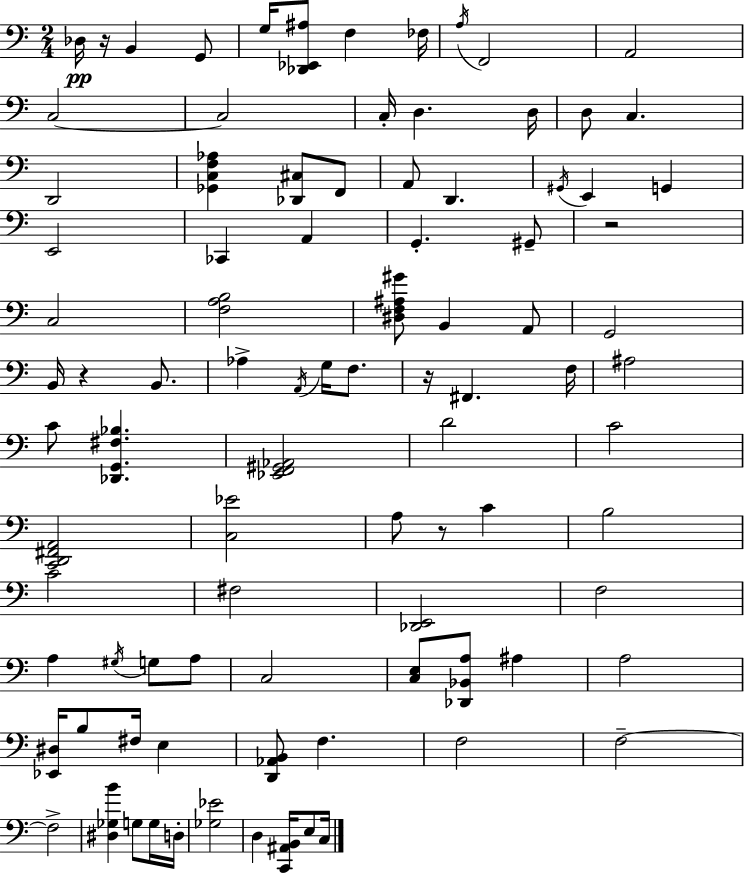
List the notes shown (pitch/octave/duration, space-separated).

Db3/s R/s B2/q G2/e G3/s [Db2,Eb2,A#3]/e F3/q Fb3/s {A3/s} F2/h A2/h C3/h C3/h C3/s D3/q. D3/s D3/e C3/q. D2/h [Gb2,C3,F3,Ab3]/q [Db2,C#3]/e F2/e A2/e D2/q. {G#2/s} E2/q G2/q E2/h Cb2/q A2/q G2/q. G#2/e R/h C3/h [F3,A3,B3]/h [D#3,F3,A#3,G#4]/e B2/q A2/e G2/h B2/s R/q B2/e. Ab3/q {A2/s} G3/s F3/e. R/s F#2/q. F3/s A#3/h C4/e [Db2,G2,F#3,Bb3]/q. [Eb2,F2,G#2,Ab2]/h D4/h C4/h [C2,D2,F#2,A2]/h [C3,Eb4]/h A3/e R/e C4/q B3/h C4/h F#3/h [Db2,E2]/h F3/h A3/q {G#3/s} G3/e A3/e C3/h [C3,E3]/e [Db2,Bb2,A3]/e A#3/q A3/h [Eb2,D#3]/s B3/e F#3/s E3/q [D2,Ab2,B2]/e F3/q. F3/h F3/h F3/h [D#3,Gb3,B4]/q G3/e G3/s D3/s [Gb3,Eb4]/h D3/q [C2,A#2,B2]/s E3/e C3/s